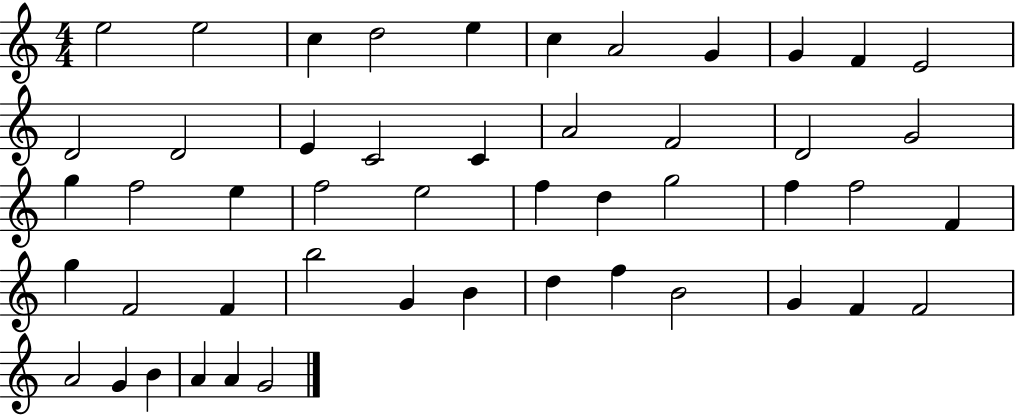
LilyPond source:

{
  \clef treble
  \numericTimeSignature
  \time 4/4
  \key c \major
  e''2 e''2 | c''4 d''2 e''4 | c''4 a'2 g'4 | g'4 f'4 e'2 | \break d'2 d'2 | e'4 c'2 c'4 | a'2 f'2 | d'2 g'2 | \break g''4 f''2 e''4 | f''2 e''2 | f''4 d''4 g''2 | f''4 f''2 f'4 | \break g''4 f'2 f'4 | b''2 g'4 b'4 | d''4 f''4 b'2 | g'4 f'4 f'2 | \break a'2 g'4 b'4 | a'4 a'4 g'2 | \bar "|."
}